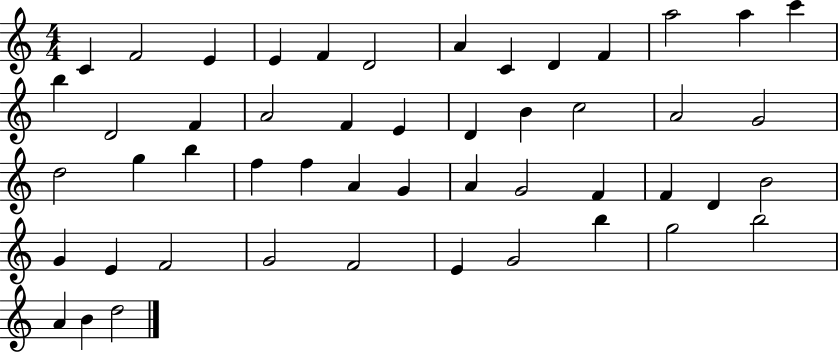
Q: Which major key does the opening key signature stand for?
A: C major